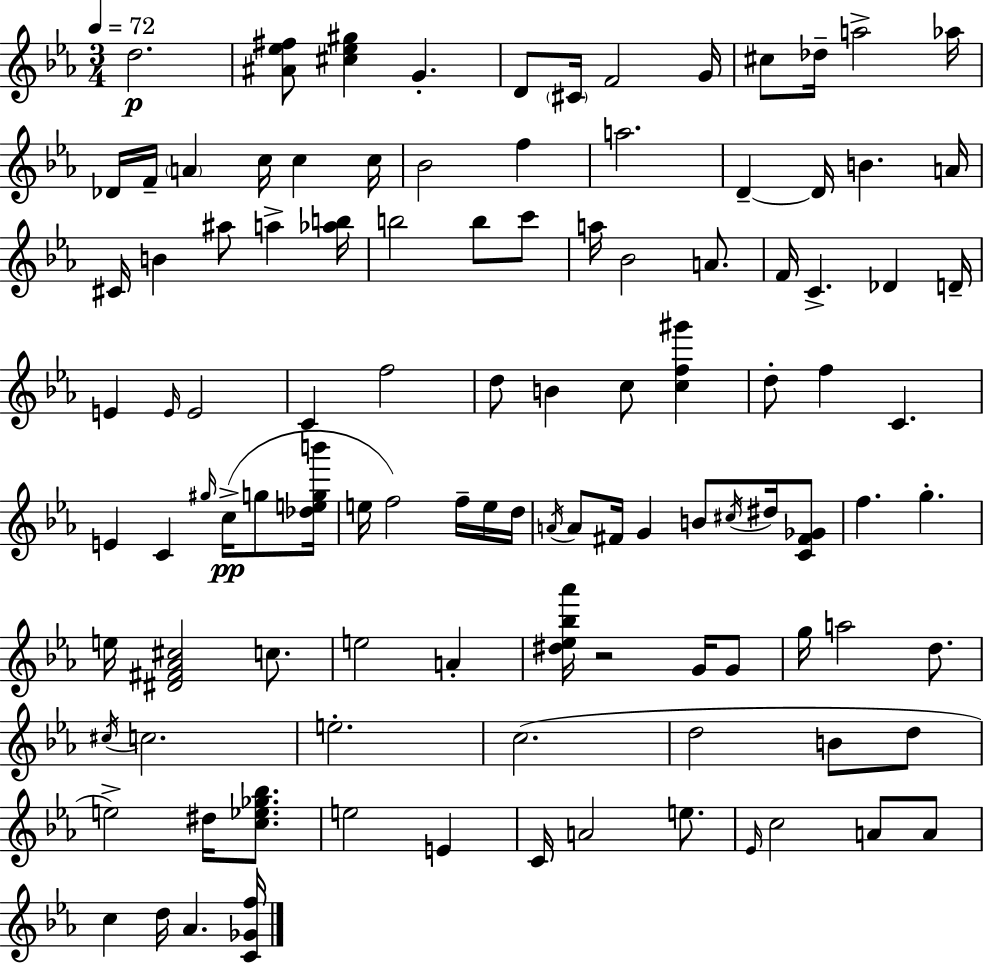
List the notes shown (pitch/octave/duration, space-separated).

D5/h. [A#4,Eb5,F#5]/e [C#5,Eb5,G#5]/q G4/q. D4/e C#4/s F4/h G4/s C#5/e Db5/s A5/h Ab5/s Db4/s F4/s A4/q C5/s C5/q C5/s Bb4/h F5/q A5/h. D4/q D4/s B4/q. A4/s C#4/s B4/q A#5/e A5/q [Ab5,B5]/s B5/h B5/e C6/e A5/s Bb4/h A4/e. F4/s C4/q. Db4/q D4/s E4/q {E4/s} E4/h C4/q F5/h D5/e B4/q C5/e [C5,F5,G#6]/q D5/e F5/q C4/q. E4/q C4/q {G#5/s} C5/s G5/e [Db5,E5,G5,B6]/s E5/s F5/h F5/s E5/s D5/s {A4/s} A4/e F#4/s G4/q B4/e {C#5/s} D#5/s [C4,F#4,Gb4]/e F5/q. G5/q. E5/s [D#4,F#4,Ab4,C#5]/h C5/e. E5/h A4/q [D#5,Eb5,Bb5,Ab6]/s R/h G4/s G4/e G5/s A5/h D5/e. {C#5/s} C5/h. E5/h. C5/h. D5/h B4/e D5/e E5/h D#5/s [C5,Eb5,Gb5,Bb5]/e. E5/h E4/q C4/s A4/h E5/e. {Eb4/s} C5/h A4/e A4/e C5/q D5/s Ab4/q. [C4,Gb4,F5]/s